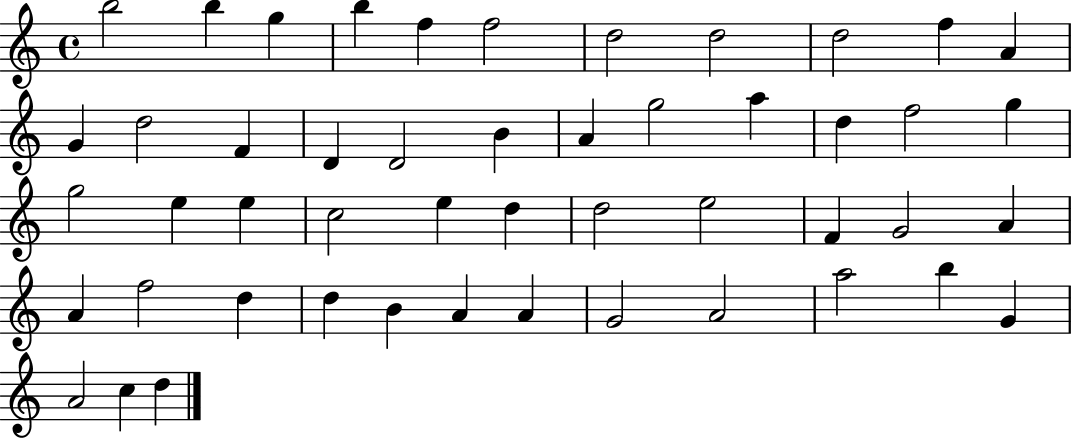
X:1
T:
M:C
L:1/8
K:C
b4 b2 g2 | b2 f2 f4 | d4 d4 | d4 f2 A2 |
G2 d4 F2 | D2 D4 B2 | A2 g4 a2 | d2 f4 g2 |
g4 e2 e2 | c4 e2 d2 | d4 e4 | F2 G4 A2 |
A2 f4 d2 | d2 B2 A2 A2 | G4 A4 | a4 b2 G2 |
A4 c2 d2 |]